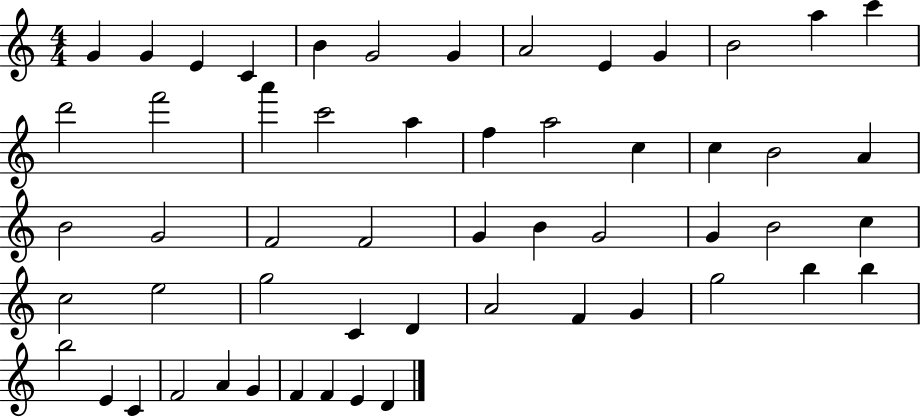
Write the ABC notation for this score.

X:1
T:
M:4/4
L:1/8
K:C
G2 G2 E2 C2 | B2 G4 G2 | A4 E2 G2 | B4 a2 c'2 |
d'4 f'4 | a'2 c'4 a2 | f2 a4 c2 | c2 B4 A2 |
B4 G4 | F4 F4 | G2 B2 G4 | G2 B4 c2 |
c4 e4 | g4 C2 D2 | A4 F2 G2 | g4 b2 b2 |
b4 E2 C2 | F4 A2 G2 | F2 F2 E2 D2 |]